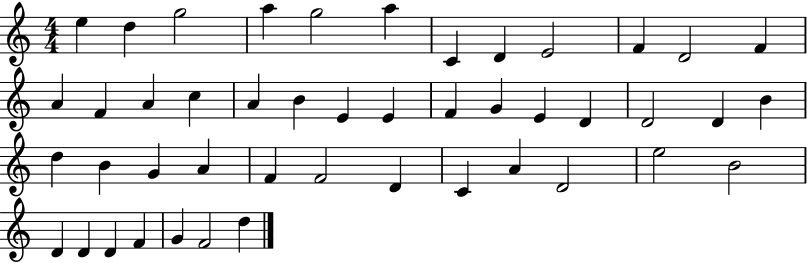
E5/q D5/q G5/h A5/q G5/h A5/q C4/q D4/q E4/h F4/q D4/h F4/q A4/q F4/q A4/q C5/q A4/q B4/q E4/q E4/q F4/q G4/q E4/q D4/q D4/h D4/q B4/q D5/q B4/q G4/q A4/q F4/q F4/h D4/q C4/q A4/q D4/h E5/h B4/h D4/q D4/q D4/q F4/q G4/q F4/h D5/q